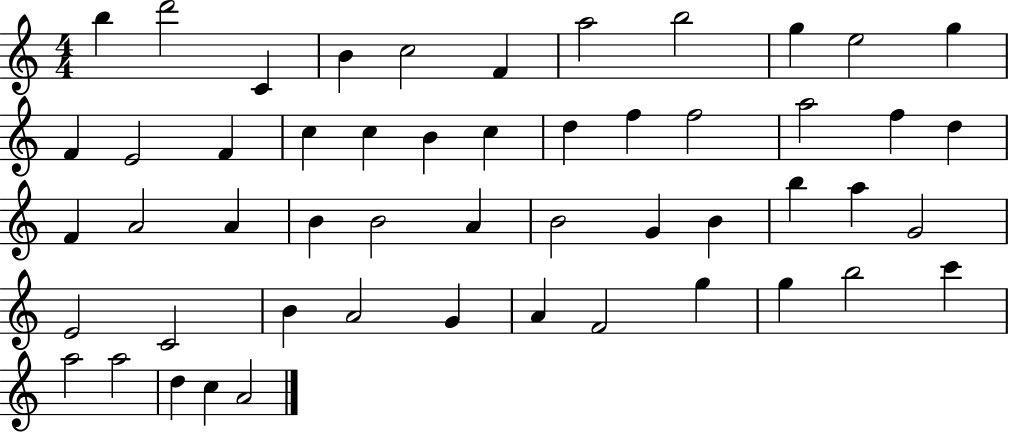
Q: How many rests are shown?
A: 0